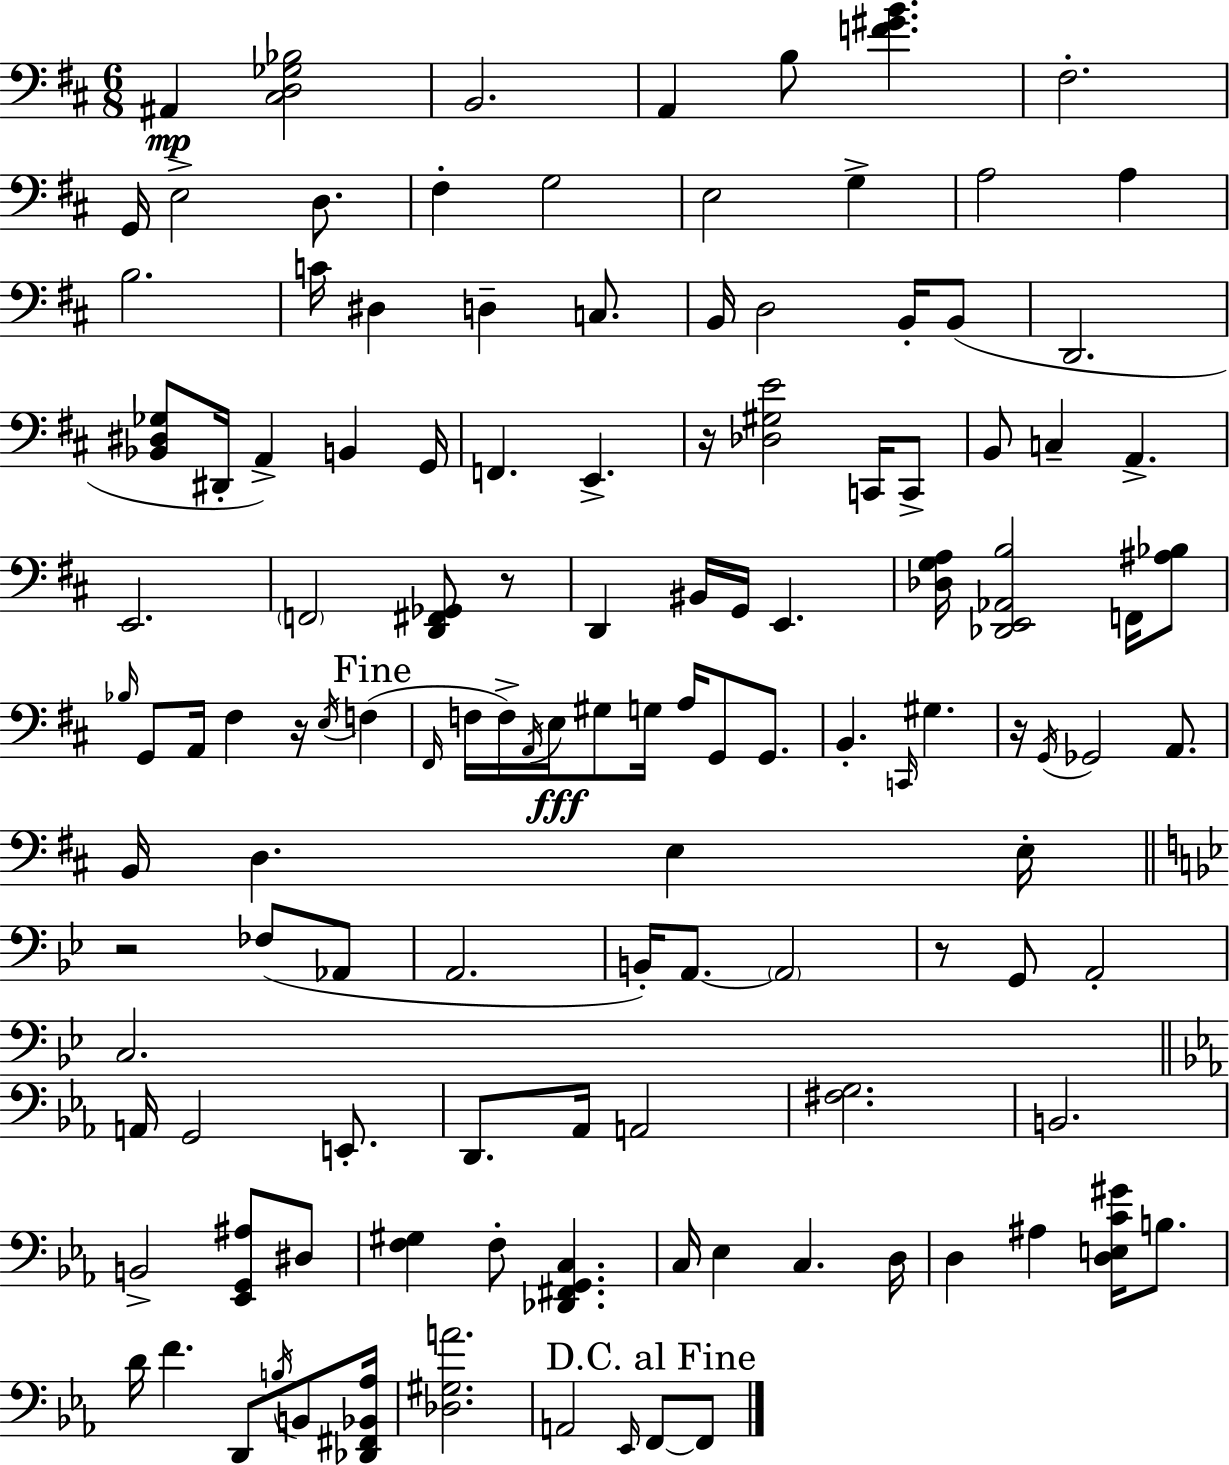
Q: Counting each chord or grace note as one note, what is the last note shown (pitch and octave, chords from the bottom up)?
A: F2